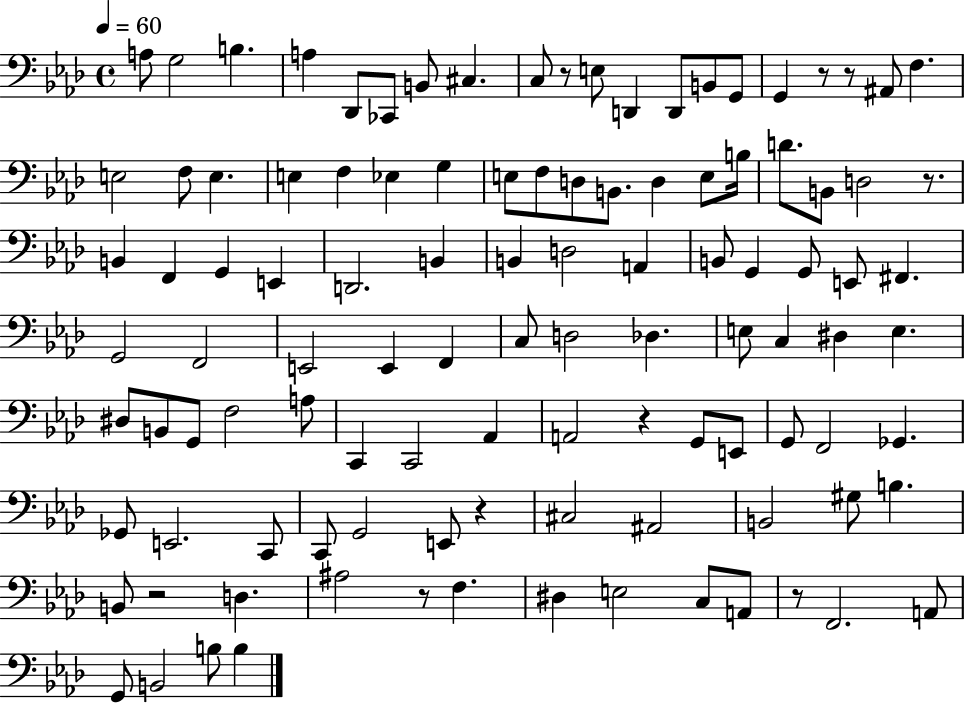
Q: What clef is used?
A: bass